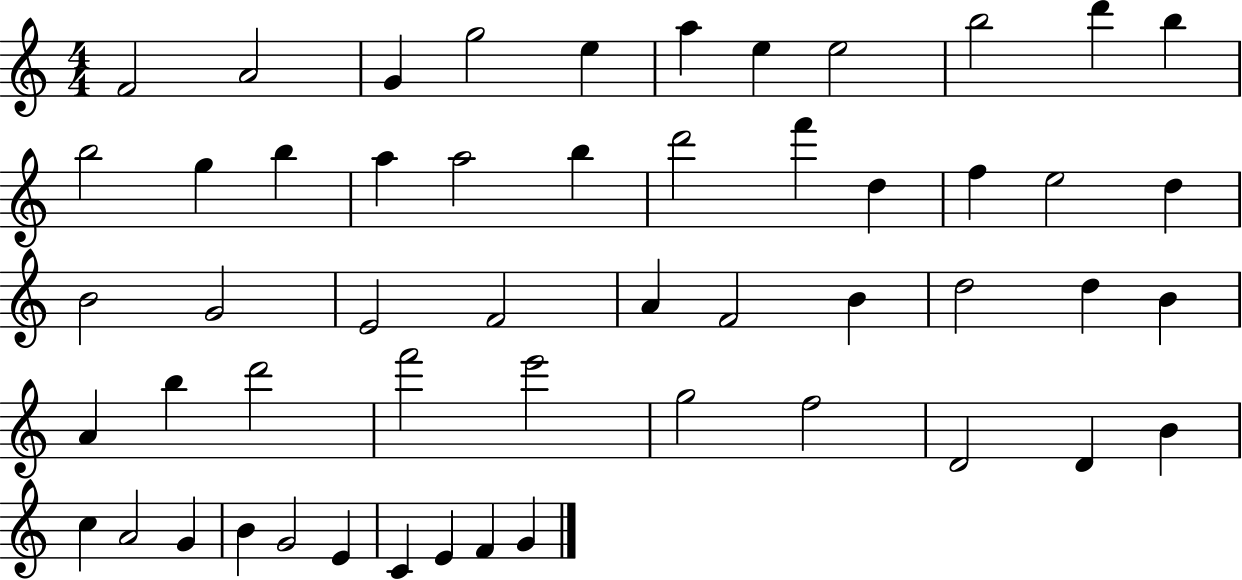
X:1
T:
M:4/4
L:1/8
K:C
F4 A4 | G2 g4 e2 | a2 e2 e4 | b4 d'2 b2 |
b4 g2 b2 | a2 a4 b2 | d'4 f'2 d2 | f2 e4 d2 |
B4 G4 | E4 F4 | A2 F4 B2 | d4 d2 B2 |
A2 b2 d'4 | f'4 e'4 | g4 f4 | D4 D2 B2 |
c2 A4 G2 | B2 G4 E2 | C2 E2 F2 G2 |]